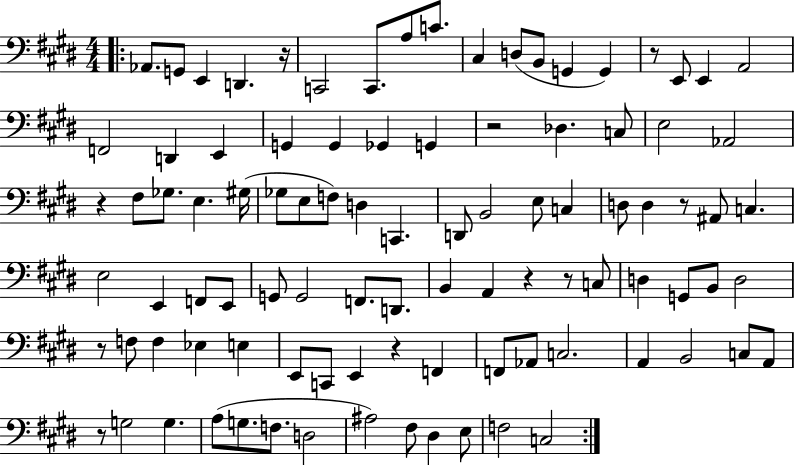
{
  \clef bass
  \numericTimeSignature
  \time 4/4
  \key e \major
  \repeat volta 2 { \bar ".|:" aes,8. g,8 e,4 d,4. r16 | c,2 c,8. a8 c'8. | cis4 d8( b,8 g,4 g,4) | r8 e,8 e,4 a,2 | \break f,2 d,4 e,4 | g,4 g,4 ges,4 g,4 | r2 des4. c8 | e2 aes,2 | \break r4 fis8 ges8. e4. gis16( | ges8 e8 f8) d4 c,4. | d,8 b,2 e8 c4 | d8 d4 r8 ais,8 c4. | \break e2 e,4 f,8 e,8 | g,8 g,2 f,8. d,8. | b,4 a,4 r4 r8 c8 | d4 g,8 b,8 d2 | \break r8 f8 f4 ees4 e4 | e,8 c,8 e,4 r4 f,4 | f,8 aes,8 c2. | a,4 b,2 c8 a,8 | \break r8 g2 g4. | a8( g8. f8. d2 | ais2) fis8 dis4 e8 | f2 c2 | \break }
}